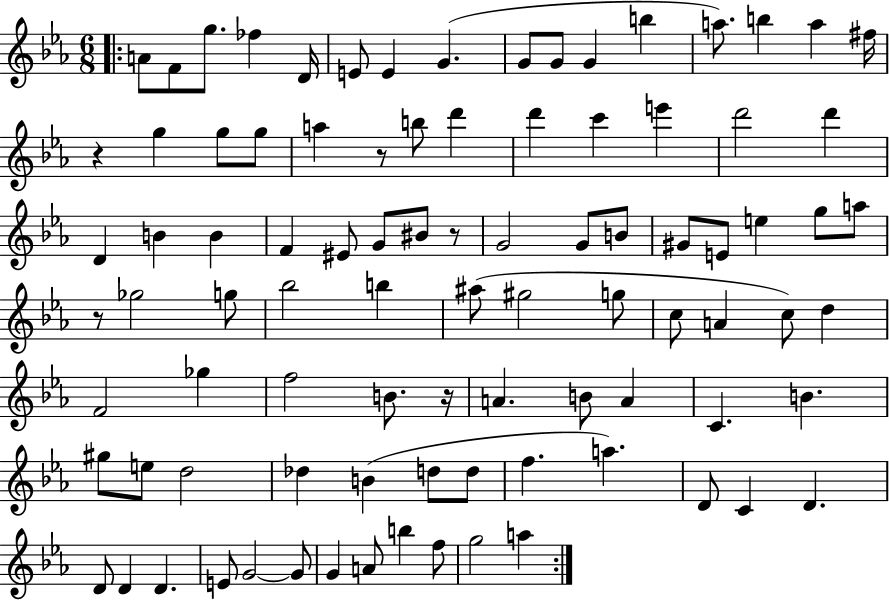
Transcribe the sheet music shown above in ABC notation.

X:1
T:
M:6/8
L:1/8
K:Eb
|: =A F g3/2 _f2 D/2 | =E =E2 (G3 | G G G2 =b2 | =a3/2) =b2 =a2 ^f/2 |
z2 g2 g g | =a2 z =b d'2 | d'2 c'2 =e'2 | d'4 d'2 |
D2 =B2 =B2 | F2 ^E G ^B z | G4 G =B | ^G =E =e2 =g =a |
z _g4 =g | b4 =b2 | (^a ^g4 =g | c =A2 c) d2 |
F4 _g2 | f4 =B3/2 z/2 | =A3 =B =A2 | C3 =B3 |
^g =e d4 | _d2 (=B2 =d =d | f3 =a3) | D C2 D3 |
D D2 D3 | =E G4- G | G2 =A =b2 f | g4 =a2 :|